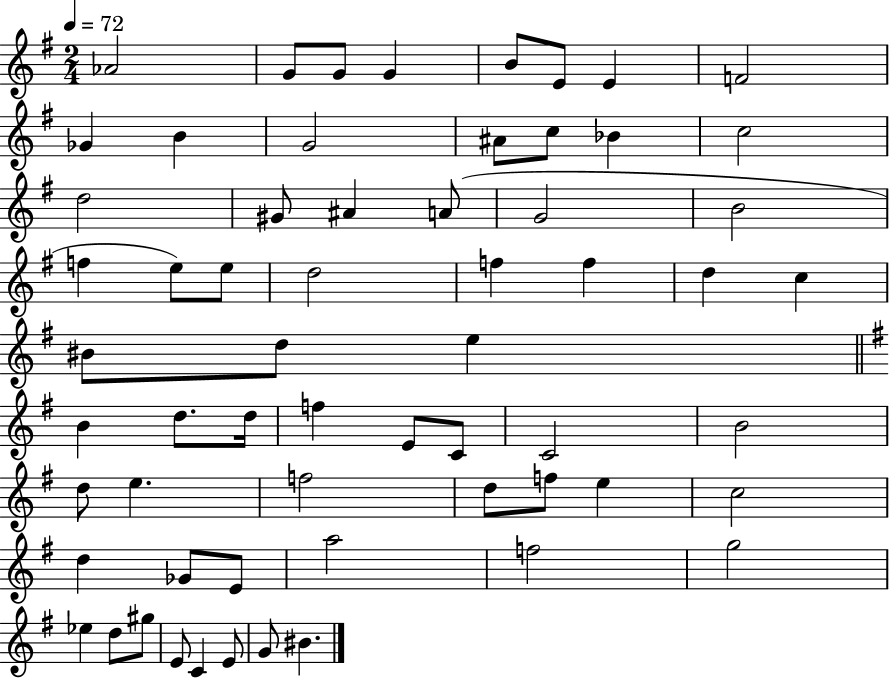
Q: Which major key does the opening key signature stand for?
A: G major